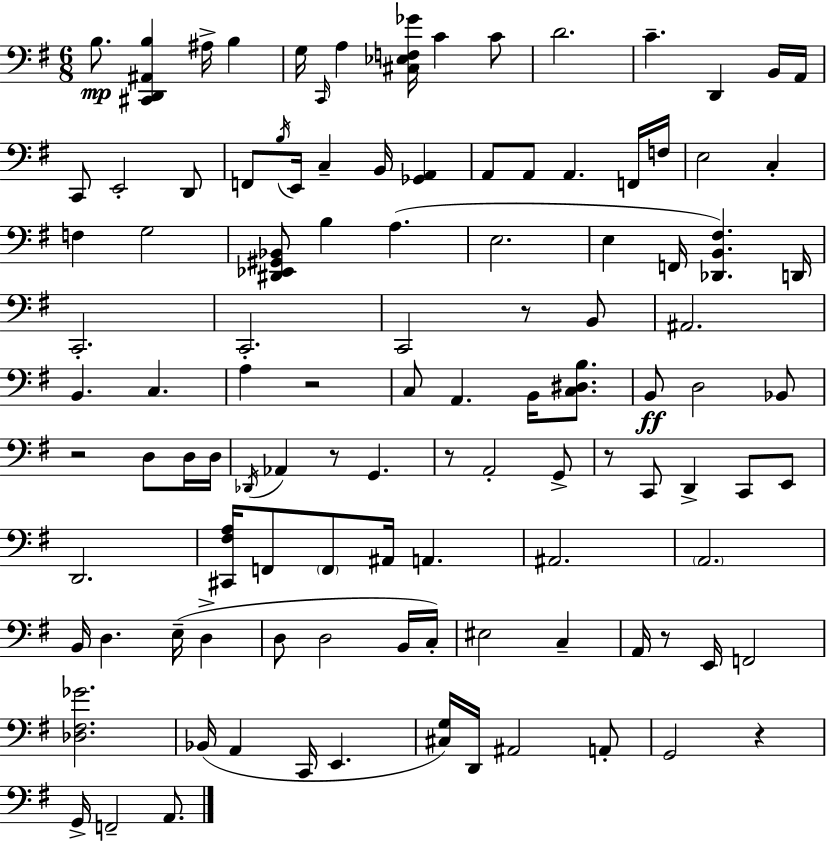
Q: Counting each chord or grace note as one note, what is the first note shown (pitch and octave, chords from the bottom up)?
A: B3